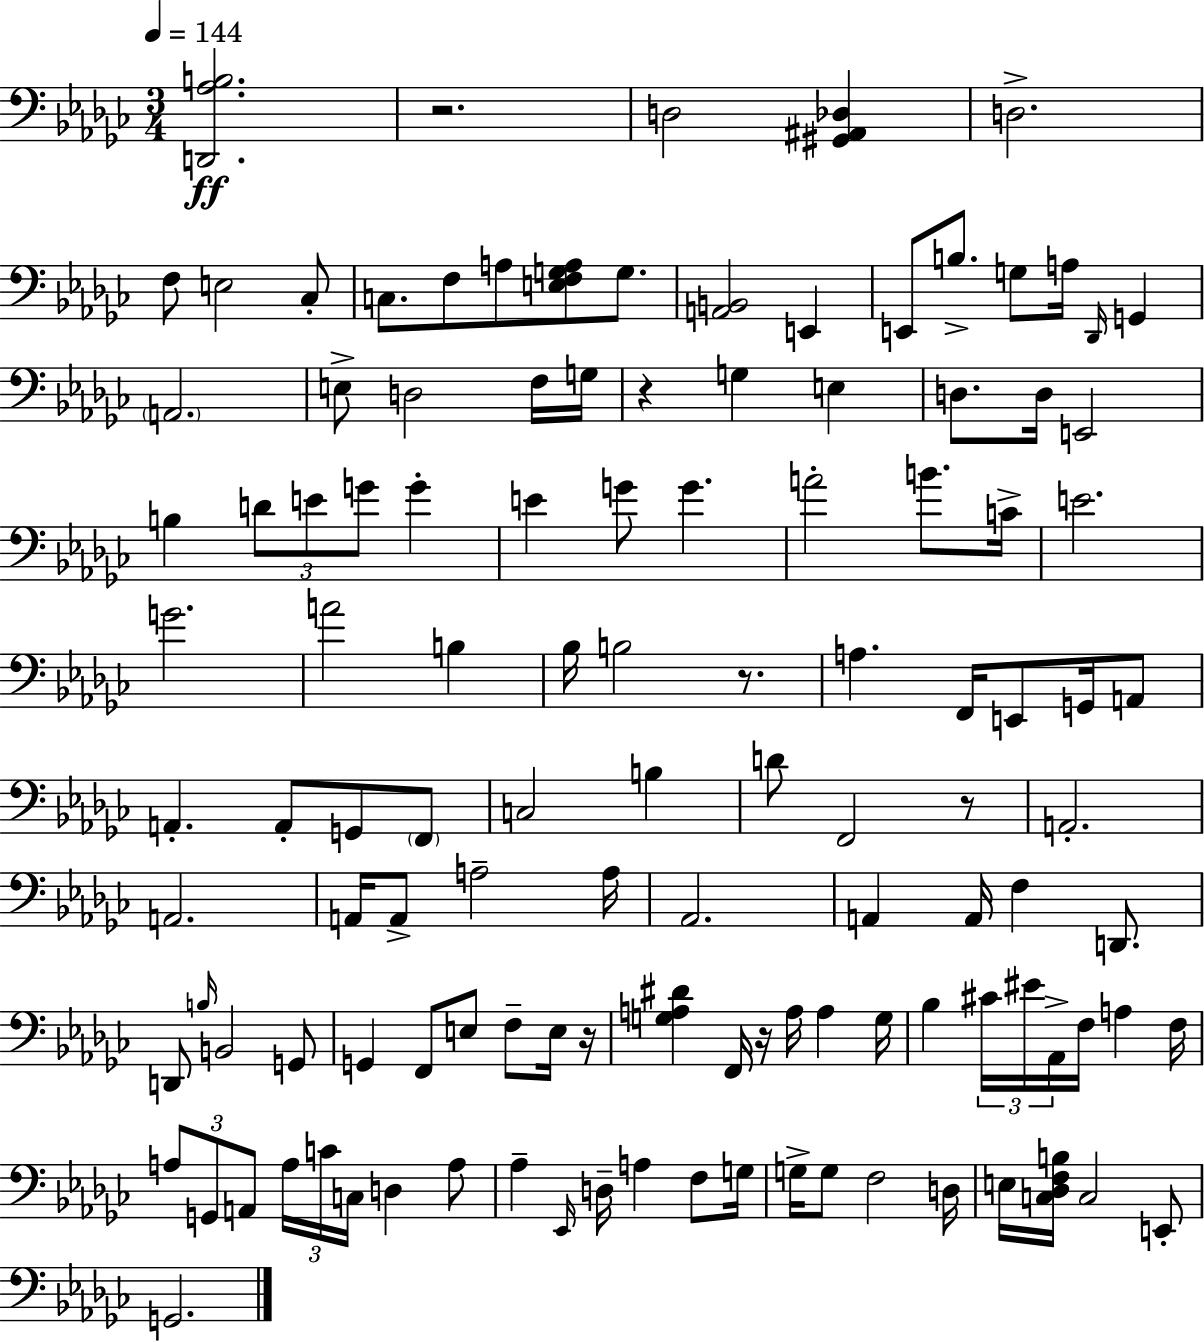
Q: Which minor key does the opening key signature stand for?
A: Eb minor